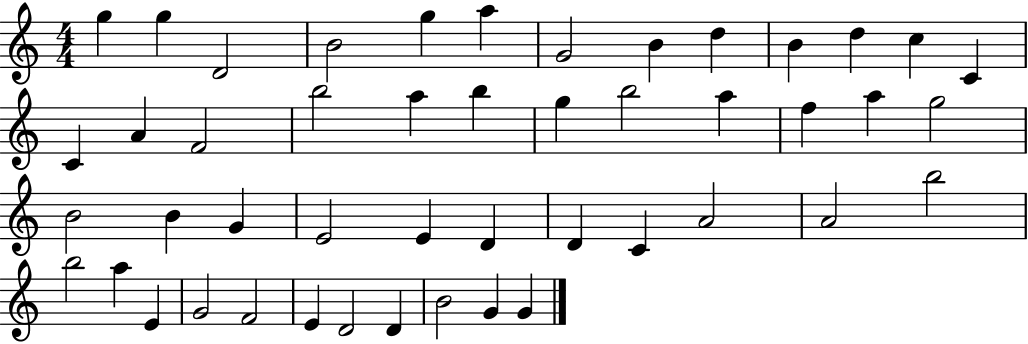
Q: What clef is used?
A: treble